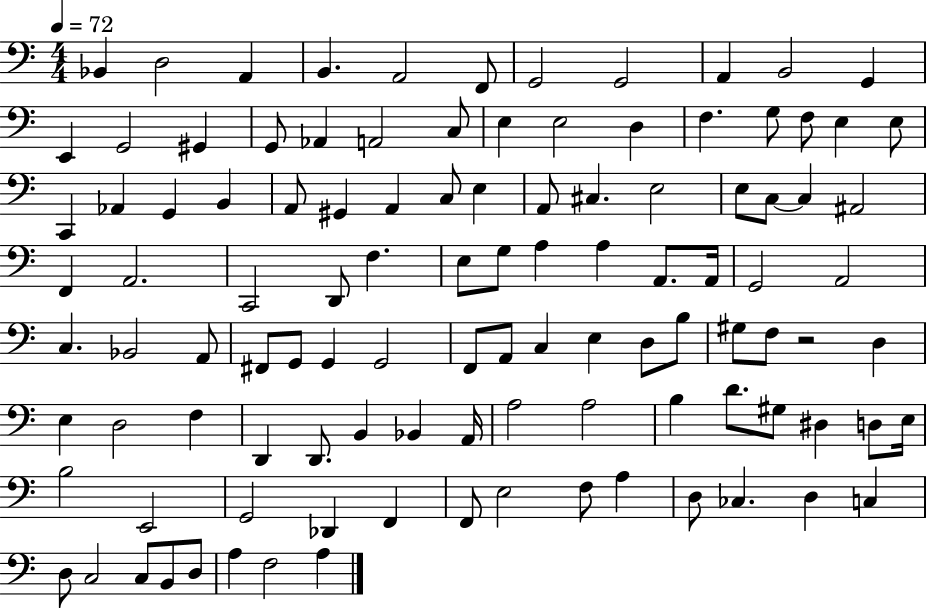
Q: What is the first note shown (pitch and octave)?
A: Bb2